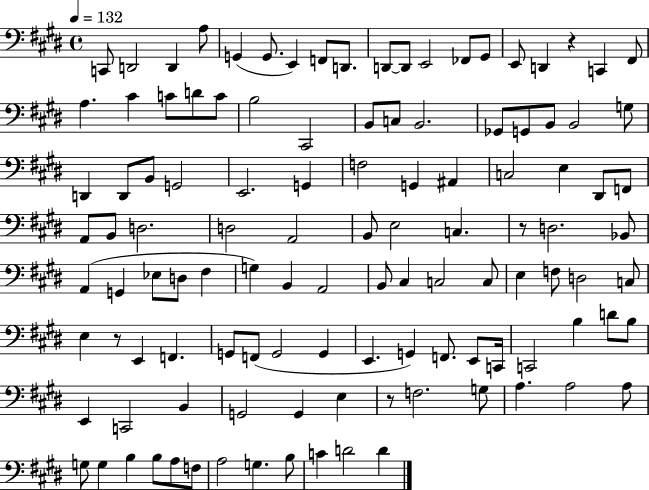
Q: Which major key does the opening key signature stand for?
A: E major